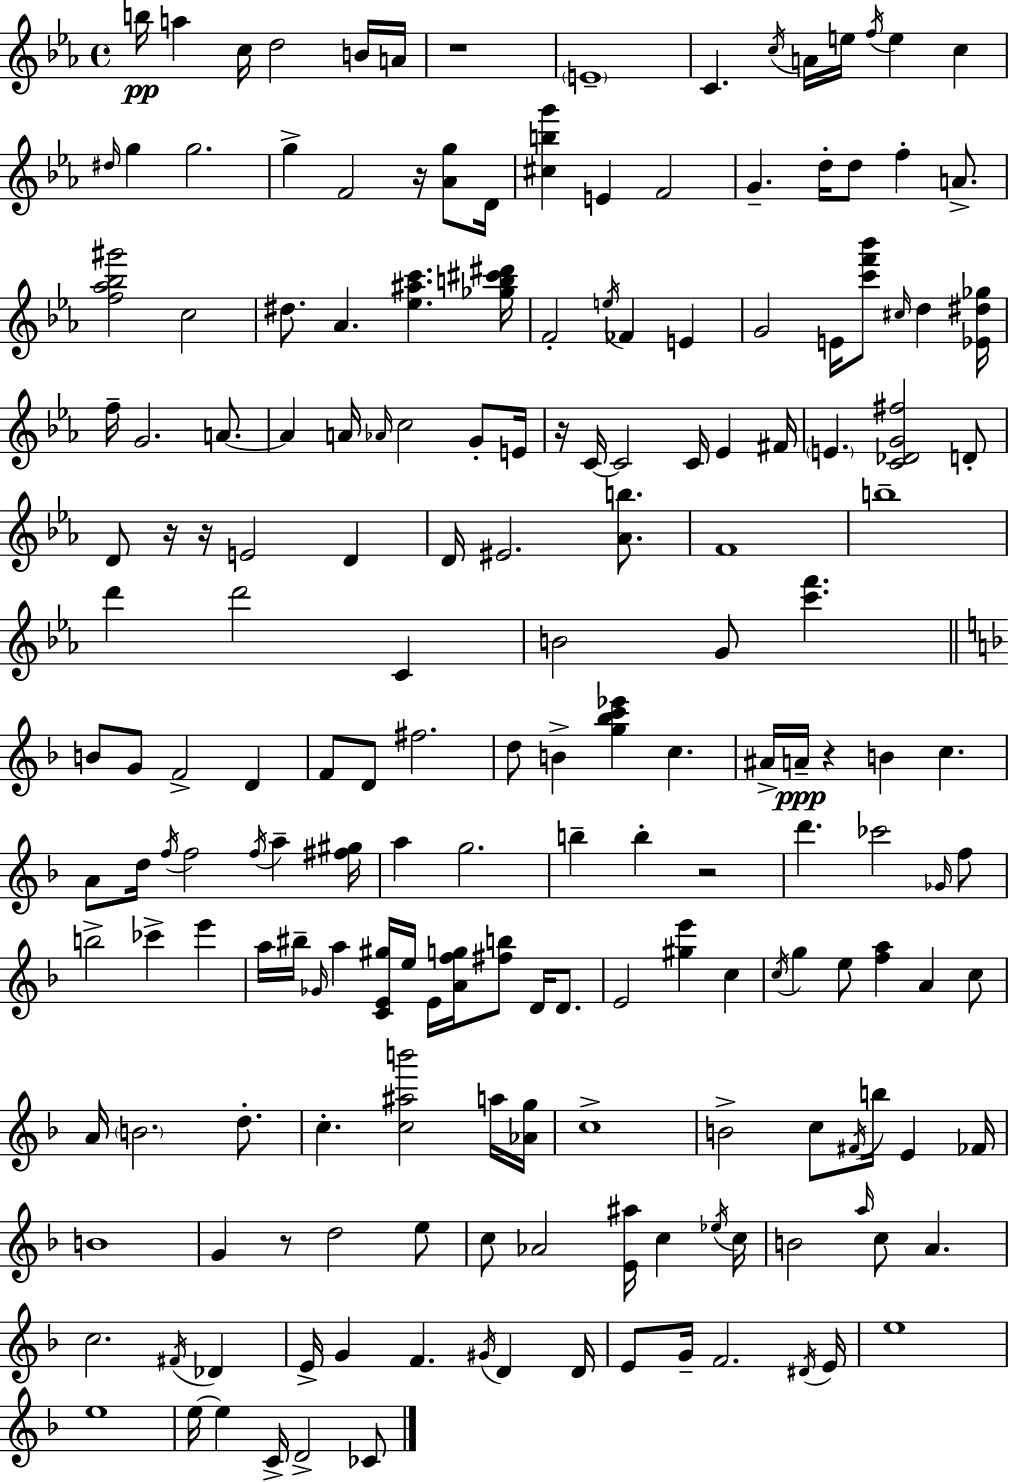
{
  \clef treble
  \time 4/4
  \defaultTimeSignature
  \key ees \major
  b''16\pp a''4 c''16 d''2 b'16 a'16 | r1 | \parenthesize e'1-- | c'4. \acciaccatura { c''16 } a'16 e''16 \acciaccatura { f''16 } e''4 c''4 | \break \grace { dis''16 } g''4 g''2. | g''4-> f'2 r16 <aes' g''>8 d'16 | <cis'' b'' g'''>4 e'4 f'2 | g'4.-- d''16-. d''8 f''4-. a'8.-> | \break <f'' aes'' bes'' gis'''>2 c''2 | dis''8. aes'4. <ees'' ais'' c'''>4. <ges'' b'' cis''' dis'''>16 | f'2-. \acciaccatura { e''16 } fes'4 e'4 | g'2 e'16 <c''' f''' bes'''>8 \grace { cis''16 } d''4 <ees' dis'' ges''>16 | \break f''16-- g'2. a'8.~ | a'4 a'16 \grace { aes'16 } c''2 g'8-. e'16 | r16 c'16~ c'2 c'16 ees'4 fis'16 | \parenthesize e'4. <c' des' g' fis''>2 d'8-. | \break d'8 r16 r16 e'2 d'4 | d'16 eis'2. <aes' b''>8. | f'1 | b''1-- | \break d'''4 d'''2 c'4 | b'2 g'8 <c''' f'''>4. | \bar "||" \break \key d \minor b'8 g'8 f'2-> d'4 | f'8 d'8 fis''2. | d''8 b'4-> <g'' bes'' c''' ees'''>4 c''4. | ais'16-> a'16--\ppp r4 b'4 c''4. | \break a'8 d''16 \acciaccatura { f''16 } f''2 \acciaccatura { f''16 } a''4-- <fis'' gis''>16 | a''4 g''2. | b''4-- b''4-. r2 | d'''4. ces'''2 \grace { ges'16 } f''8 | \break b''2-> ces'''4-> e'''4 | a''16 bis''16-- \grace { ges'16 } a''4 <c' e' gis''>16 e''16 e'16 <a' f'' g''>16 <fis'' b''>8 d'16 d'8. | e'2 <gis'' e'''>4 c''4 | \acciaccatura { c''16 } g''4 e''8 <f'' a''>4 a'4 c''8 | \break a'16 \parenthesize b'2. d''8.-. | c''4.-. <c'' ais'' b'''>2 a''16 <aes' g''>16 | c''1-> | b'2-> c''8 \acciaccatura { fis'16 } b''16 e'4 fes'16 | \break b'1 | g'4 r8 d''2 e''8 | c''8 aes'2 <e' ais''>16 c''4 \acciaccatura { ees''16 } c''16 | b'2 \grace { a''16 } c''8 a'4. | \break c''2. \acciaccatura { fis'16 } des'4 | e'16-> g'4 f'4. \acciaccatura { gis'16 } d'4 d'16 | e'8 g'16-- f'2. \acciaccatura { dis'16 } e'16 | e''1 | \break e''1 | e''16~ e''4 c'16-> d'2-> ces'8 | \bar "|."
}